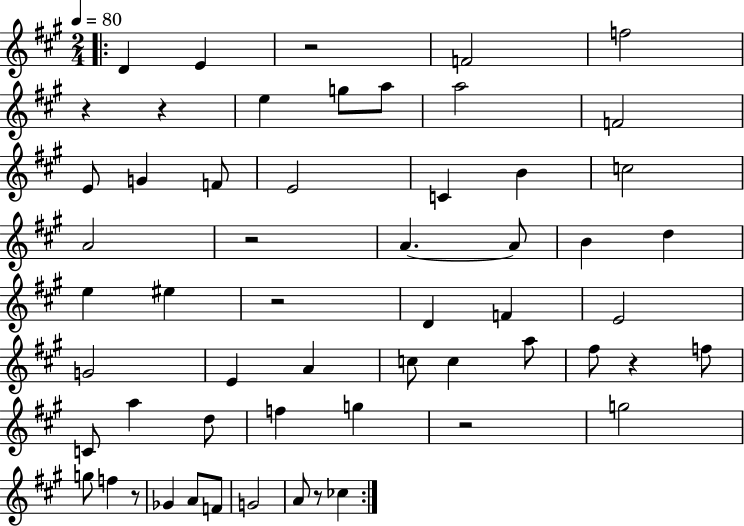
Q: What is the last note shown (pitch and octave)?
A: Cb5